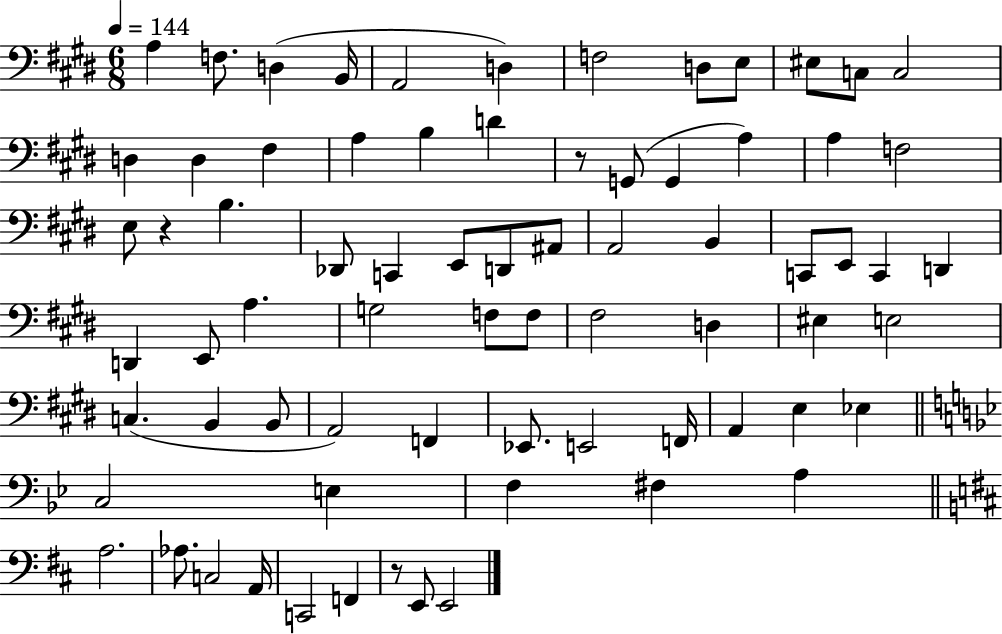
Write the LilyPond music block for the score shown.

{
  \clef bass
  \numericTimeSignature
  \time 6/8
  \key e \major
  \tempo 4 = 144
  a4 f8. d4( b,16 | a,2 d4) | f2 d8 e8 | eis8 c8 c2 | \break d4 d4 fis4 | a4 b4 d'4 | r8 g,8( g,4 a4) | a4 f2 | \break e8 r4 b4. | des,8 c,4 e,8 d,8 ais,8 | a,2 b,4 | c,8 e,8 c,4 d,4 | \break d,4 e,8 a4. | g2 f8 f8 | fis2 d4 | eis4 e2 | \break c4.( b,4 b,8 | a,2) f,4 | ees,8. e,2 f,16 | a,4 e4 ees4 | \break \bar "||" \break \key bes \major c2 e4 | f4 fis4 a4 | \bar "||" \break \key b \minor a2. | aes8. c2 a,16 | c,2 f,4 | r8 e,8 e,2 | \break \bar "|."
}